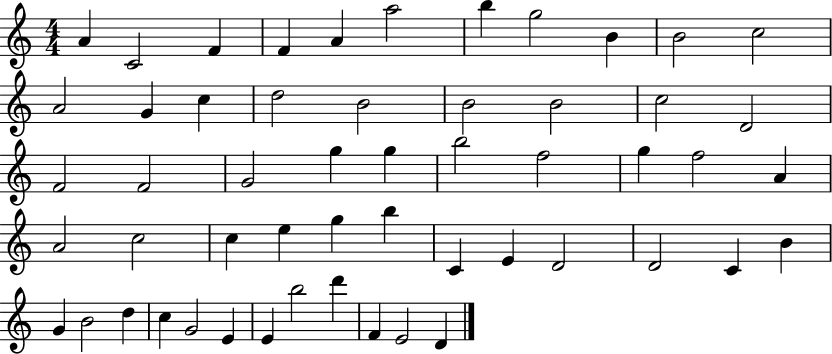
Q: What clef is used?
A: treble